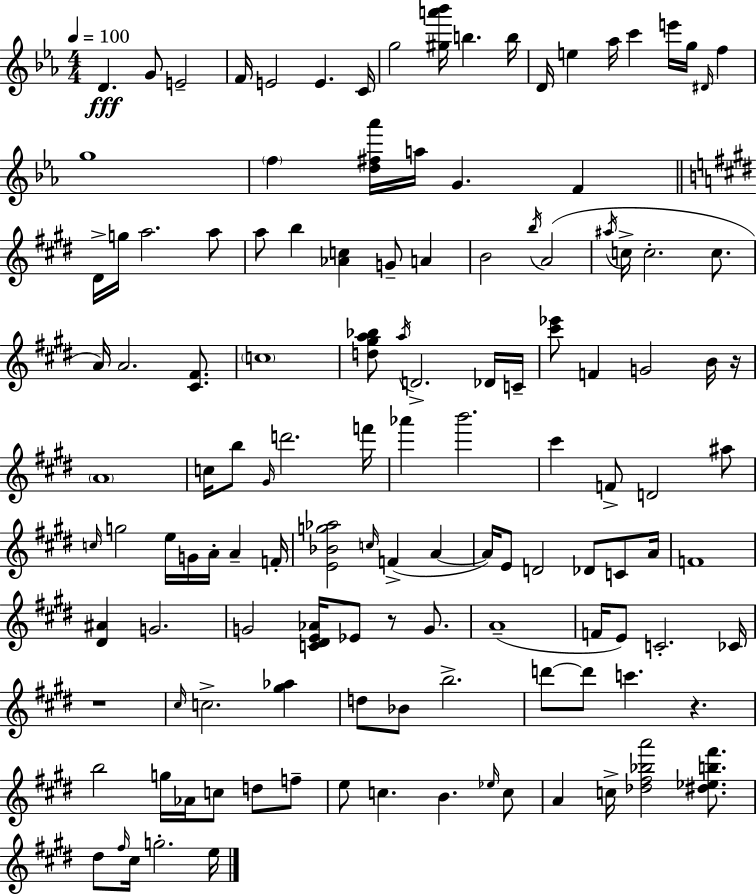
D4/q. G4/e E4/h F4/s E4/h E4/q. C4/s G5/h [G#5,A6,Bb6]/s B5/q. B5/s D4/s E5/q Ab5/s C6/q E6/s G5/s {D#4/s} F5/q G5/w F5/q [D5,F#5,Ab6]/s A5/s G4/q. F4/q D#4/s G5/s A5/h. A5/e A5/e B5/q [Ab4,C5]/q G4/e A4/q B4/h {B5/s} A4/h {A#5/s} C5/s C5/h. C5/e. A4/s A4/h. [C#4,F#4]/e. C5/w [D5,G#5,A5,Bb5]/e {A5/s} D4/h. Db4/s C4/s [C#6,Eb6]/e F4/q G4/h B4/s R/s A4/w C5/s B5/e {G#4/s} D6/h. F6/s Ab6/q B6/h. C#6/q F4/e D4/h A#5/e {C5/s} G5/h E5/s G4/s A4/s A4/q F4/s [E4,Bb4,G5,Ab5]/h {C5/s} F4/q A4/q A4/s E4/e D4/h Db4/e C4/e A4/s F4/w [D#4,A#4]/q G4/h. G4/h [C4,D#4,E4,Ab4]/s Eb4/e R/e G4/e. A4/w F4/s E4/e C4/h. Cb4/s R/w {C#5/s} C5/h. [G#5,Ab5]/q D5/e Bb4/e B5/h. D6/e D6/e C6/q. R/q. B5/h G5/s Ab4/s C5/e D5/e F5/e E5/e C5/q. B4/q. {Eb5/s} C5/e A4/q C5/s [Db5,F#5,Bb5,A6]/h [D#5,Eb5,B5,F#6]/e. D#5/e {F#5/s} C#5/s G5/h. E5/s